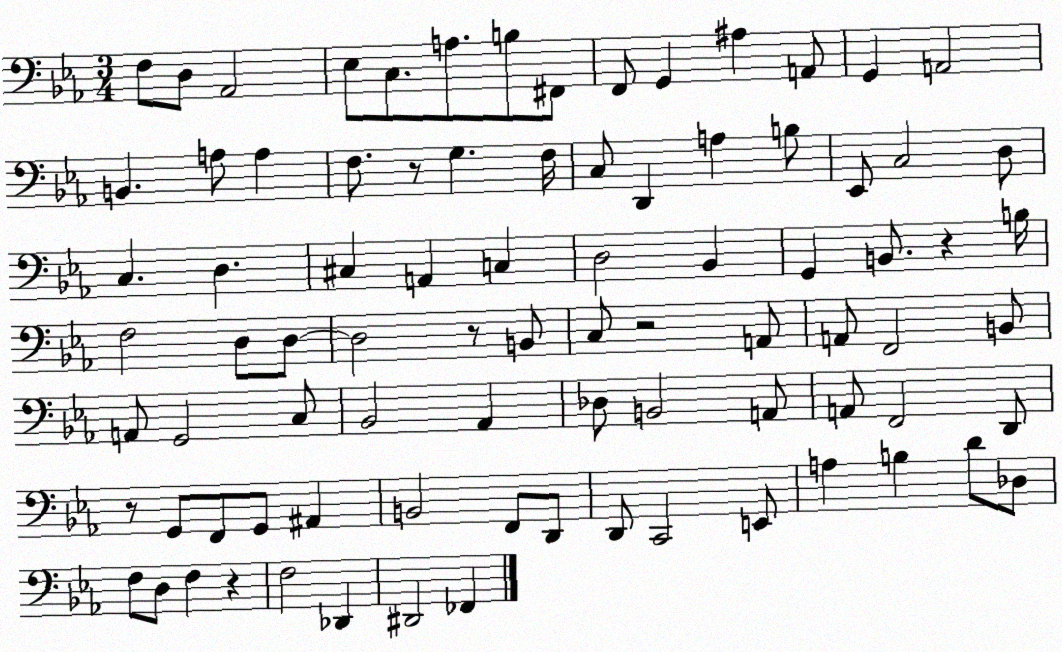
X:1
T:
M:3/4
L:1/8
K:Eb clef=bass
F, D, A,,4 | E, C,3/2 =A,3/2 =B, ^F,, | F,, G,,2 ^A,2 =A,, | G,,2 =A,,4 |
=B,,3 =A, =A,2 | F,3/2 z G,3 F,/2 | C, D,,2 =A,2 =B, | E,, C,4 D, |
C,3 D,3 | ^C,2 =A,,2 =C,2 | D,4 B,,2 | G,,2 =B,,3/2 z2 =B,/2 |
F,4 D, D,- | D,4 z =B,, | C, z4 =A,, | =A,, F,,4 =B,, |
=A,, G,,4 C, | B,,4 A,,2 | _D, =B,,4 =A,, | =A,, F,,4 D,, |
z G,, F,, G,, ^A,,2 | =B,,4 F,, D,, | D,, C,,4 =E,, | =A,2 =B,2 D _D, |
F, D, F,2 z2 | F,4 _D,,2 | ^D,,4 _F,,2 |]